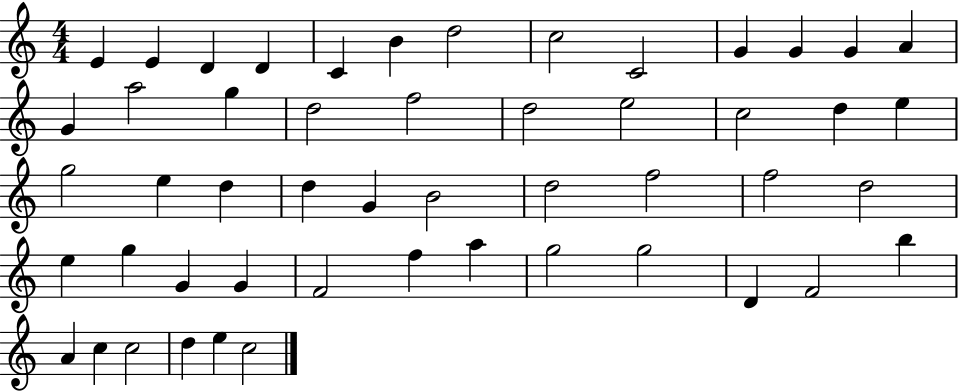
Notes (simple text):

E4/q E4/q D4/q D4/q C4/q B4/q D5/h C5/h C4/h G4/q G4/q G4/q A4/q G4/q A5/h G5/q D5/h F5/h D5/h E5/h C5/h D5/q E5/q G5/h E5/q D5/q D5/q G4/q B4/h D5/h F5/h F5/h D5/h E5/q G5/q G4/q G4/q F4/h F5/q A5/q G5/h G5/h D4/q F4/h B5/q A4/q C5/q C5/h D5/q E5/q C5/h